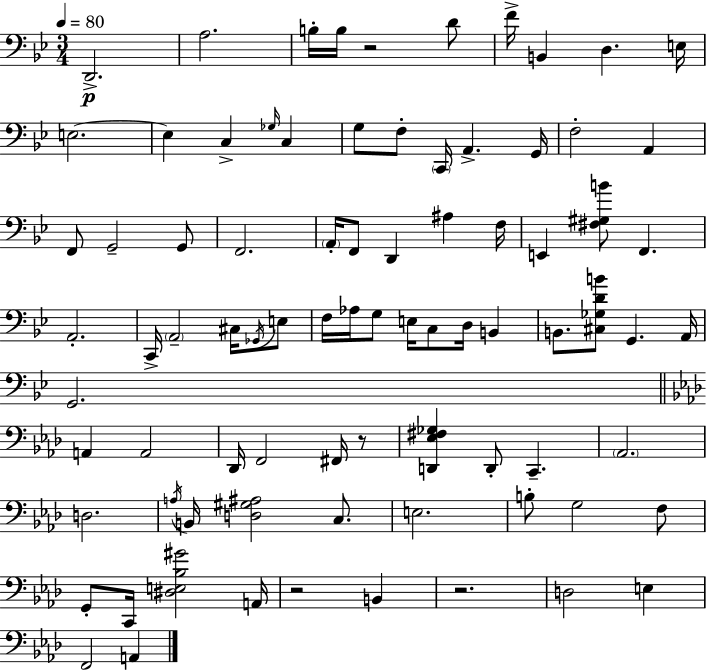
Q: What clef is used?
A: bass